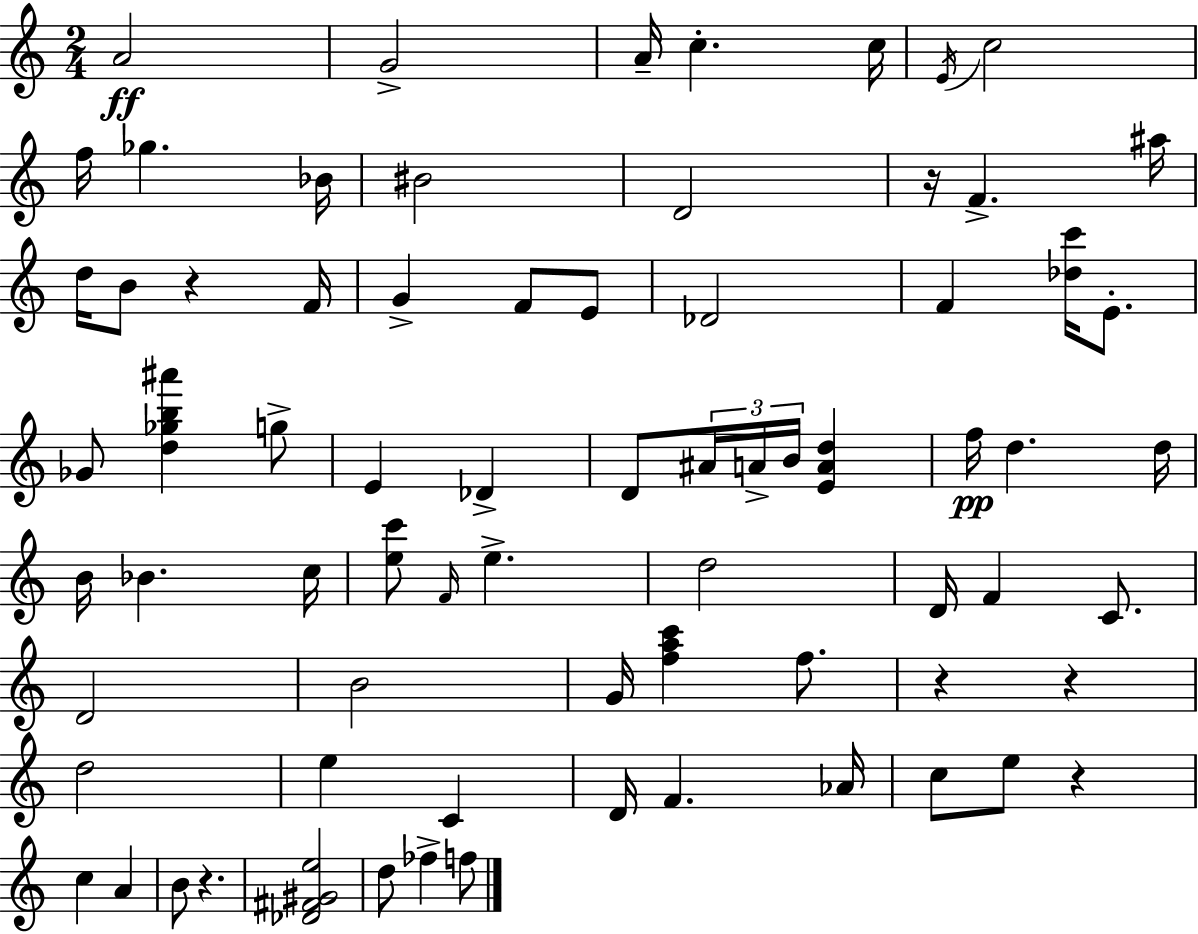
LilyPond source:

{
  \clef treble
  \numericTimeSignature
  \time 2/4
  \key c \major
  a'2\ff | g'2-> | a'16-- c''4.-. c''16 | \acciaccatura { e'16 } c''2 | \break f''16 ges''4. bes'16 | bis'2 | d'2 | r16 f'4.-> ais''16 | \break d''16 b'8 r4 f'16 | g'4-> f'8 e'8 | des'2 | f'4 <des'' c'''>16 e'8.-. | \break ges'8 <d'' ges'' b'' ais'''>4 g''8-> | e'4 des'4-> | d'8 \tuplet 3/2 { ais'16 a'16-> b'16 } <e' a' d''>4 | f''16\pp d''4. d''16 | \break b'16 bes'4. c''16 | <e'' c'''>8 \grace { f'16 } e''4.-> | d''2 | d'16 f'4 c'8. | \break d'2 | b'2 | g'16 <f'' a'' c'''>4 f''8. | r4 r4 | \break d''2 | e''4 c'4 | d'16 f'4. aes'16 | c''8 e''8 r4 | \break c''4 a'4 | b'8 r4. | <des' fis' gis' e''>2 | d''8 fes''4-> f''8 | \break \bar "|."
}